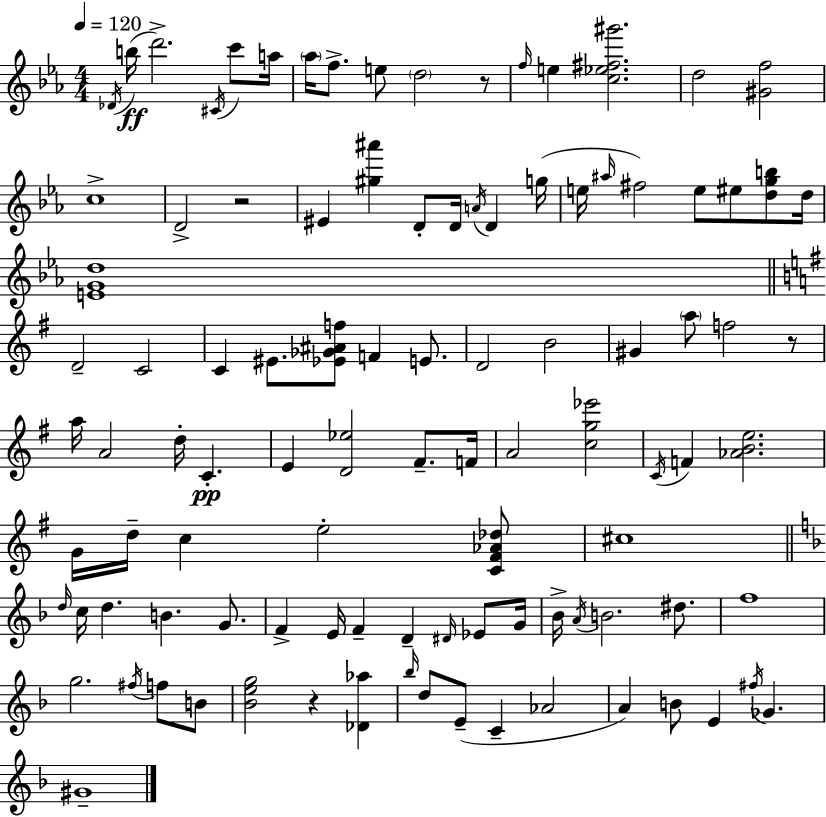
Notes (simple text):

{Db4/s} B5/s D6/h. {C#4/s} C6/e A5/s Ab5/s F5/e. E5/e D5/h R/e {F5/s} E5/q [C5,Eb5,F#5,G#6]/h. D5/h [G#4,F5]/h C5/w D4/h R/h E#4/q [G#5,A#6]/q D4/e D4/s {A4/s} D4/q G5/s E5/s {A#5/s} F#5/h E5/e E#5/e [D5,G5,B5]/e D5/s [E4,G4,D5]/w D4/h C4/h C4/q E#4/e. [Eb4,Gb4,A#4,F5]/e F4/q E4/e. D4/h B4/h G#4/q A5/e F5/h R/e A5/s A4/h D5/s C4/q. E4/q [D4,Eb5]/h F#4/e. F4/s A4/h [C5,G5,Eb6]/h {C4/s} F4/q [Ab4,B4,E5]/h. G4/s D5/s C5/q E5/h [C4,F#4,Ab4,Db5]/e C#5/w {D5/s} C5/s D5/q. B4/q. G4/e. F4/q E4/s F4/q D4/q {D#4/s} Eb4/e G4/s Bb4/s {A4/s} B4/h. D#5/e. F5/w G5/h. {F#5/s} F5/e B4/e [Bb4,E5,G5]/h R/q [Db4,Ab5]/q {Bb5/s} D5/e E4/e C4/q Ab4/h A4/q B4/e E4/q {F#5/s} Gb4/q. G#4/w